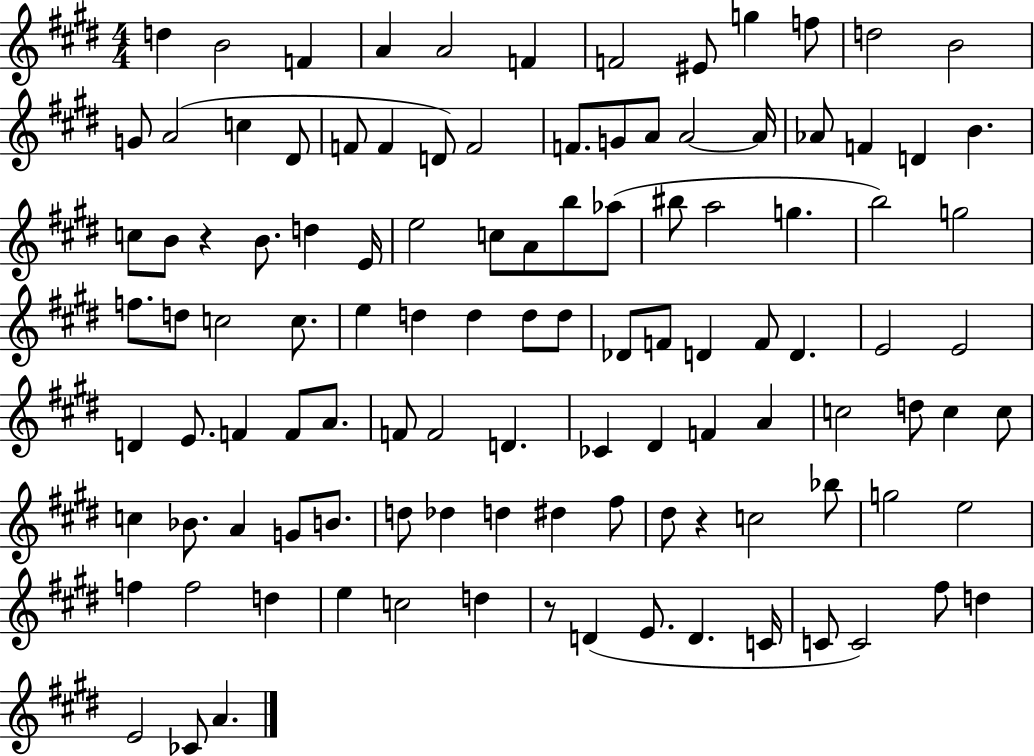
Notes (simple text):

D5/q B4/h F4/q A4/q A4/h F4/q F4/h E#4/e G5/q F5/e D5/h B4/h G4/e A4/h C5/q D#4/e F4/e F4/q D4/e F4/h F4/e. G4/e A4/e A4/h A4/s Ab4/e F4/q D4/q B4/q. C5/e B4/e R/q B4/e. D5/q E4/s E5/h C5/e A4/e B5/e Ab5/e B#5/e A5/h G5/q. B5/h G5/h F5/e. D5/e C5/h C5/e. E5/q D5/q D5/q D5/e D5/e Db4/e F4/e D4/q F4/e D4/q. E4/h E4/h D4/q E4/e. F4/q F4/e A4/e. F4/e F4/h D4/q. Cb4/q D#4/q F4/q A4/q C5/h D5/e C5/q C5/e C5/q Bb4/e. A4/q G4/e B4/e. D5/e Db5/q D5/q D#5/q F#5/e D#5/e R/q C5/h Bb5/e G5/h E5/h F5/q F5/h D5/q E5/q C5/h D5/q R/e D4/q E4/e. D4/q. C4/s C4/e C4/h F#5/e D5/q E4/h Cb4/e A4/q.